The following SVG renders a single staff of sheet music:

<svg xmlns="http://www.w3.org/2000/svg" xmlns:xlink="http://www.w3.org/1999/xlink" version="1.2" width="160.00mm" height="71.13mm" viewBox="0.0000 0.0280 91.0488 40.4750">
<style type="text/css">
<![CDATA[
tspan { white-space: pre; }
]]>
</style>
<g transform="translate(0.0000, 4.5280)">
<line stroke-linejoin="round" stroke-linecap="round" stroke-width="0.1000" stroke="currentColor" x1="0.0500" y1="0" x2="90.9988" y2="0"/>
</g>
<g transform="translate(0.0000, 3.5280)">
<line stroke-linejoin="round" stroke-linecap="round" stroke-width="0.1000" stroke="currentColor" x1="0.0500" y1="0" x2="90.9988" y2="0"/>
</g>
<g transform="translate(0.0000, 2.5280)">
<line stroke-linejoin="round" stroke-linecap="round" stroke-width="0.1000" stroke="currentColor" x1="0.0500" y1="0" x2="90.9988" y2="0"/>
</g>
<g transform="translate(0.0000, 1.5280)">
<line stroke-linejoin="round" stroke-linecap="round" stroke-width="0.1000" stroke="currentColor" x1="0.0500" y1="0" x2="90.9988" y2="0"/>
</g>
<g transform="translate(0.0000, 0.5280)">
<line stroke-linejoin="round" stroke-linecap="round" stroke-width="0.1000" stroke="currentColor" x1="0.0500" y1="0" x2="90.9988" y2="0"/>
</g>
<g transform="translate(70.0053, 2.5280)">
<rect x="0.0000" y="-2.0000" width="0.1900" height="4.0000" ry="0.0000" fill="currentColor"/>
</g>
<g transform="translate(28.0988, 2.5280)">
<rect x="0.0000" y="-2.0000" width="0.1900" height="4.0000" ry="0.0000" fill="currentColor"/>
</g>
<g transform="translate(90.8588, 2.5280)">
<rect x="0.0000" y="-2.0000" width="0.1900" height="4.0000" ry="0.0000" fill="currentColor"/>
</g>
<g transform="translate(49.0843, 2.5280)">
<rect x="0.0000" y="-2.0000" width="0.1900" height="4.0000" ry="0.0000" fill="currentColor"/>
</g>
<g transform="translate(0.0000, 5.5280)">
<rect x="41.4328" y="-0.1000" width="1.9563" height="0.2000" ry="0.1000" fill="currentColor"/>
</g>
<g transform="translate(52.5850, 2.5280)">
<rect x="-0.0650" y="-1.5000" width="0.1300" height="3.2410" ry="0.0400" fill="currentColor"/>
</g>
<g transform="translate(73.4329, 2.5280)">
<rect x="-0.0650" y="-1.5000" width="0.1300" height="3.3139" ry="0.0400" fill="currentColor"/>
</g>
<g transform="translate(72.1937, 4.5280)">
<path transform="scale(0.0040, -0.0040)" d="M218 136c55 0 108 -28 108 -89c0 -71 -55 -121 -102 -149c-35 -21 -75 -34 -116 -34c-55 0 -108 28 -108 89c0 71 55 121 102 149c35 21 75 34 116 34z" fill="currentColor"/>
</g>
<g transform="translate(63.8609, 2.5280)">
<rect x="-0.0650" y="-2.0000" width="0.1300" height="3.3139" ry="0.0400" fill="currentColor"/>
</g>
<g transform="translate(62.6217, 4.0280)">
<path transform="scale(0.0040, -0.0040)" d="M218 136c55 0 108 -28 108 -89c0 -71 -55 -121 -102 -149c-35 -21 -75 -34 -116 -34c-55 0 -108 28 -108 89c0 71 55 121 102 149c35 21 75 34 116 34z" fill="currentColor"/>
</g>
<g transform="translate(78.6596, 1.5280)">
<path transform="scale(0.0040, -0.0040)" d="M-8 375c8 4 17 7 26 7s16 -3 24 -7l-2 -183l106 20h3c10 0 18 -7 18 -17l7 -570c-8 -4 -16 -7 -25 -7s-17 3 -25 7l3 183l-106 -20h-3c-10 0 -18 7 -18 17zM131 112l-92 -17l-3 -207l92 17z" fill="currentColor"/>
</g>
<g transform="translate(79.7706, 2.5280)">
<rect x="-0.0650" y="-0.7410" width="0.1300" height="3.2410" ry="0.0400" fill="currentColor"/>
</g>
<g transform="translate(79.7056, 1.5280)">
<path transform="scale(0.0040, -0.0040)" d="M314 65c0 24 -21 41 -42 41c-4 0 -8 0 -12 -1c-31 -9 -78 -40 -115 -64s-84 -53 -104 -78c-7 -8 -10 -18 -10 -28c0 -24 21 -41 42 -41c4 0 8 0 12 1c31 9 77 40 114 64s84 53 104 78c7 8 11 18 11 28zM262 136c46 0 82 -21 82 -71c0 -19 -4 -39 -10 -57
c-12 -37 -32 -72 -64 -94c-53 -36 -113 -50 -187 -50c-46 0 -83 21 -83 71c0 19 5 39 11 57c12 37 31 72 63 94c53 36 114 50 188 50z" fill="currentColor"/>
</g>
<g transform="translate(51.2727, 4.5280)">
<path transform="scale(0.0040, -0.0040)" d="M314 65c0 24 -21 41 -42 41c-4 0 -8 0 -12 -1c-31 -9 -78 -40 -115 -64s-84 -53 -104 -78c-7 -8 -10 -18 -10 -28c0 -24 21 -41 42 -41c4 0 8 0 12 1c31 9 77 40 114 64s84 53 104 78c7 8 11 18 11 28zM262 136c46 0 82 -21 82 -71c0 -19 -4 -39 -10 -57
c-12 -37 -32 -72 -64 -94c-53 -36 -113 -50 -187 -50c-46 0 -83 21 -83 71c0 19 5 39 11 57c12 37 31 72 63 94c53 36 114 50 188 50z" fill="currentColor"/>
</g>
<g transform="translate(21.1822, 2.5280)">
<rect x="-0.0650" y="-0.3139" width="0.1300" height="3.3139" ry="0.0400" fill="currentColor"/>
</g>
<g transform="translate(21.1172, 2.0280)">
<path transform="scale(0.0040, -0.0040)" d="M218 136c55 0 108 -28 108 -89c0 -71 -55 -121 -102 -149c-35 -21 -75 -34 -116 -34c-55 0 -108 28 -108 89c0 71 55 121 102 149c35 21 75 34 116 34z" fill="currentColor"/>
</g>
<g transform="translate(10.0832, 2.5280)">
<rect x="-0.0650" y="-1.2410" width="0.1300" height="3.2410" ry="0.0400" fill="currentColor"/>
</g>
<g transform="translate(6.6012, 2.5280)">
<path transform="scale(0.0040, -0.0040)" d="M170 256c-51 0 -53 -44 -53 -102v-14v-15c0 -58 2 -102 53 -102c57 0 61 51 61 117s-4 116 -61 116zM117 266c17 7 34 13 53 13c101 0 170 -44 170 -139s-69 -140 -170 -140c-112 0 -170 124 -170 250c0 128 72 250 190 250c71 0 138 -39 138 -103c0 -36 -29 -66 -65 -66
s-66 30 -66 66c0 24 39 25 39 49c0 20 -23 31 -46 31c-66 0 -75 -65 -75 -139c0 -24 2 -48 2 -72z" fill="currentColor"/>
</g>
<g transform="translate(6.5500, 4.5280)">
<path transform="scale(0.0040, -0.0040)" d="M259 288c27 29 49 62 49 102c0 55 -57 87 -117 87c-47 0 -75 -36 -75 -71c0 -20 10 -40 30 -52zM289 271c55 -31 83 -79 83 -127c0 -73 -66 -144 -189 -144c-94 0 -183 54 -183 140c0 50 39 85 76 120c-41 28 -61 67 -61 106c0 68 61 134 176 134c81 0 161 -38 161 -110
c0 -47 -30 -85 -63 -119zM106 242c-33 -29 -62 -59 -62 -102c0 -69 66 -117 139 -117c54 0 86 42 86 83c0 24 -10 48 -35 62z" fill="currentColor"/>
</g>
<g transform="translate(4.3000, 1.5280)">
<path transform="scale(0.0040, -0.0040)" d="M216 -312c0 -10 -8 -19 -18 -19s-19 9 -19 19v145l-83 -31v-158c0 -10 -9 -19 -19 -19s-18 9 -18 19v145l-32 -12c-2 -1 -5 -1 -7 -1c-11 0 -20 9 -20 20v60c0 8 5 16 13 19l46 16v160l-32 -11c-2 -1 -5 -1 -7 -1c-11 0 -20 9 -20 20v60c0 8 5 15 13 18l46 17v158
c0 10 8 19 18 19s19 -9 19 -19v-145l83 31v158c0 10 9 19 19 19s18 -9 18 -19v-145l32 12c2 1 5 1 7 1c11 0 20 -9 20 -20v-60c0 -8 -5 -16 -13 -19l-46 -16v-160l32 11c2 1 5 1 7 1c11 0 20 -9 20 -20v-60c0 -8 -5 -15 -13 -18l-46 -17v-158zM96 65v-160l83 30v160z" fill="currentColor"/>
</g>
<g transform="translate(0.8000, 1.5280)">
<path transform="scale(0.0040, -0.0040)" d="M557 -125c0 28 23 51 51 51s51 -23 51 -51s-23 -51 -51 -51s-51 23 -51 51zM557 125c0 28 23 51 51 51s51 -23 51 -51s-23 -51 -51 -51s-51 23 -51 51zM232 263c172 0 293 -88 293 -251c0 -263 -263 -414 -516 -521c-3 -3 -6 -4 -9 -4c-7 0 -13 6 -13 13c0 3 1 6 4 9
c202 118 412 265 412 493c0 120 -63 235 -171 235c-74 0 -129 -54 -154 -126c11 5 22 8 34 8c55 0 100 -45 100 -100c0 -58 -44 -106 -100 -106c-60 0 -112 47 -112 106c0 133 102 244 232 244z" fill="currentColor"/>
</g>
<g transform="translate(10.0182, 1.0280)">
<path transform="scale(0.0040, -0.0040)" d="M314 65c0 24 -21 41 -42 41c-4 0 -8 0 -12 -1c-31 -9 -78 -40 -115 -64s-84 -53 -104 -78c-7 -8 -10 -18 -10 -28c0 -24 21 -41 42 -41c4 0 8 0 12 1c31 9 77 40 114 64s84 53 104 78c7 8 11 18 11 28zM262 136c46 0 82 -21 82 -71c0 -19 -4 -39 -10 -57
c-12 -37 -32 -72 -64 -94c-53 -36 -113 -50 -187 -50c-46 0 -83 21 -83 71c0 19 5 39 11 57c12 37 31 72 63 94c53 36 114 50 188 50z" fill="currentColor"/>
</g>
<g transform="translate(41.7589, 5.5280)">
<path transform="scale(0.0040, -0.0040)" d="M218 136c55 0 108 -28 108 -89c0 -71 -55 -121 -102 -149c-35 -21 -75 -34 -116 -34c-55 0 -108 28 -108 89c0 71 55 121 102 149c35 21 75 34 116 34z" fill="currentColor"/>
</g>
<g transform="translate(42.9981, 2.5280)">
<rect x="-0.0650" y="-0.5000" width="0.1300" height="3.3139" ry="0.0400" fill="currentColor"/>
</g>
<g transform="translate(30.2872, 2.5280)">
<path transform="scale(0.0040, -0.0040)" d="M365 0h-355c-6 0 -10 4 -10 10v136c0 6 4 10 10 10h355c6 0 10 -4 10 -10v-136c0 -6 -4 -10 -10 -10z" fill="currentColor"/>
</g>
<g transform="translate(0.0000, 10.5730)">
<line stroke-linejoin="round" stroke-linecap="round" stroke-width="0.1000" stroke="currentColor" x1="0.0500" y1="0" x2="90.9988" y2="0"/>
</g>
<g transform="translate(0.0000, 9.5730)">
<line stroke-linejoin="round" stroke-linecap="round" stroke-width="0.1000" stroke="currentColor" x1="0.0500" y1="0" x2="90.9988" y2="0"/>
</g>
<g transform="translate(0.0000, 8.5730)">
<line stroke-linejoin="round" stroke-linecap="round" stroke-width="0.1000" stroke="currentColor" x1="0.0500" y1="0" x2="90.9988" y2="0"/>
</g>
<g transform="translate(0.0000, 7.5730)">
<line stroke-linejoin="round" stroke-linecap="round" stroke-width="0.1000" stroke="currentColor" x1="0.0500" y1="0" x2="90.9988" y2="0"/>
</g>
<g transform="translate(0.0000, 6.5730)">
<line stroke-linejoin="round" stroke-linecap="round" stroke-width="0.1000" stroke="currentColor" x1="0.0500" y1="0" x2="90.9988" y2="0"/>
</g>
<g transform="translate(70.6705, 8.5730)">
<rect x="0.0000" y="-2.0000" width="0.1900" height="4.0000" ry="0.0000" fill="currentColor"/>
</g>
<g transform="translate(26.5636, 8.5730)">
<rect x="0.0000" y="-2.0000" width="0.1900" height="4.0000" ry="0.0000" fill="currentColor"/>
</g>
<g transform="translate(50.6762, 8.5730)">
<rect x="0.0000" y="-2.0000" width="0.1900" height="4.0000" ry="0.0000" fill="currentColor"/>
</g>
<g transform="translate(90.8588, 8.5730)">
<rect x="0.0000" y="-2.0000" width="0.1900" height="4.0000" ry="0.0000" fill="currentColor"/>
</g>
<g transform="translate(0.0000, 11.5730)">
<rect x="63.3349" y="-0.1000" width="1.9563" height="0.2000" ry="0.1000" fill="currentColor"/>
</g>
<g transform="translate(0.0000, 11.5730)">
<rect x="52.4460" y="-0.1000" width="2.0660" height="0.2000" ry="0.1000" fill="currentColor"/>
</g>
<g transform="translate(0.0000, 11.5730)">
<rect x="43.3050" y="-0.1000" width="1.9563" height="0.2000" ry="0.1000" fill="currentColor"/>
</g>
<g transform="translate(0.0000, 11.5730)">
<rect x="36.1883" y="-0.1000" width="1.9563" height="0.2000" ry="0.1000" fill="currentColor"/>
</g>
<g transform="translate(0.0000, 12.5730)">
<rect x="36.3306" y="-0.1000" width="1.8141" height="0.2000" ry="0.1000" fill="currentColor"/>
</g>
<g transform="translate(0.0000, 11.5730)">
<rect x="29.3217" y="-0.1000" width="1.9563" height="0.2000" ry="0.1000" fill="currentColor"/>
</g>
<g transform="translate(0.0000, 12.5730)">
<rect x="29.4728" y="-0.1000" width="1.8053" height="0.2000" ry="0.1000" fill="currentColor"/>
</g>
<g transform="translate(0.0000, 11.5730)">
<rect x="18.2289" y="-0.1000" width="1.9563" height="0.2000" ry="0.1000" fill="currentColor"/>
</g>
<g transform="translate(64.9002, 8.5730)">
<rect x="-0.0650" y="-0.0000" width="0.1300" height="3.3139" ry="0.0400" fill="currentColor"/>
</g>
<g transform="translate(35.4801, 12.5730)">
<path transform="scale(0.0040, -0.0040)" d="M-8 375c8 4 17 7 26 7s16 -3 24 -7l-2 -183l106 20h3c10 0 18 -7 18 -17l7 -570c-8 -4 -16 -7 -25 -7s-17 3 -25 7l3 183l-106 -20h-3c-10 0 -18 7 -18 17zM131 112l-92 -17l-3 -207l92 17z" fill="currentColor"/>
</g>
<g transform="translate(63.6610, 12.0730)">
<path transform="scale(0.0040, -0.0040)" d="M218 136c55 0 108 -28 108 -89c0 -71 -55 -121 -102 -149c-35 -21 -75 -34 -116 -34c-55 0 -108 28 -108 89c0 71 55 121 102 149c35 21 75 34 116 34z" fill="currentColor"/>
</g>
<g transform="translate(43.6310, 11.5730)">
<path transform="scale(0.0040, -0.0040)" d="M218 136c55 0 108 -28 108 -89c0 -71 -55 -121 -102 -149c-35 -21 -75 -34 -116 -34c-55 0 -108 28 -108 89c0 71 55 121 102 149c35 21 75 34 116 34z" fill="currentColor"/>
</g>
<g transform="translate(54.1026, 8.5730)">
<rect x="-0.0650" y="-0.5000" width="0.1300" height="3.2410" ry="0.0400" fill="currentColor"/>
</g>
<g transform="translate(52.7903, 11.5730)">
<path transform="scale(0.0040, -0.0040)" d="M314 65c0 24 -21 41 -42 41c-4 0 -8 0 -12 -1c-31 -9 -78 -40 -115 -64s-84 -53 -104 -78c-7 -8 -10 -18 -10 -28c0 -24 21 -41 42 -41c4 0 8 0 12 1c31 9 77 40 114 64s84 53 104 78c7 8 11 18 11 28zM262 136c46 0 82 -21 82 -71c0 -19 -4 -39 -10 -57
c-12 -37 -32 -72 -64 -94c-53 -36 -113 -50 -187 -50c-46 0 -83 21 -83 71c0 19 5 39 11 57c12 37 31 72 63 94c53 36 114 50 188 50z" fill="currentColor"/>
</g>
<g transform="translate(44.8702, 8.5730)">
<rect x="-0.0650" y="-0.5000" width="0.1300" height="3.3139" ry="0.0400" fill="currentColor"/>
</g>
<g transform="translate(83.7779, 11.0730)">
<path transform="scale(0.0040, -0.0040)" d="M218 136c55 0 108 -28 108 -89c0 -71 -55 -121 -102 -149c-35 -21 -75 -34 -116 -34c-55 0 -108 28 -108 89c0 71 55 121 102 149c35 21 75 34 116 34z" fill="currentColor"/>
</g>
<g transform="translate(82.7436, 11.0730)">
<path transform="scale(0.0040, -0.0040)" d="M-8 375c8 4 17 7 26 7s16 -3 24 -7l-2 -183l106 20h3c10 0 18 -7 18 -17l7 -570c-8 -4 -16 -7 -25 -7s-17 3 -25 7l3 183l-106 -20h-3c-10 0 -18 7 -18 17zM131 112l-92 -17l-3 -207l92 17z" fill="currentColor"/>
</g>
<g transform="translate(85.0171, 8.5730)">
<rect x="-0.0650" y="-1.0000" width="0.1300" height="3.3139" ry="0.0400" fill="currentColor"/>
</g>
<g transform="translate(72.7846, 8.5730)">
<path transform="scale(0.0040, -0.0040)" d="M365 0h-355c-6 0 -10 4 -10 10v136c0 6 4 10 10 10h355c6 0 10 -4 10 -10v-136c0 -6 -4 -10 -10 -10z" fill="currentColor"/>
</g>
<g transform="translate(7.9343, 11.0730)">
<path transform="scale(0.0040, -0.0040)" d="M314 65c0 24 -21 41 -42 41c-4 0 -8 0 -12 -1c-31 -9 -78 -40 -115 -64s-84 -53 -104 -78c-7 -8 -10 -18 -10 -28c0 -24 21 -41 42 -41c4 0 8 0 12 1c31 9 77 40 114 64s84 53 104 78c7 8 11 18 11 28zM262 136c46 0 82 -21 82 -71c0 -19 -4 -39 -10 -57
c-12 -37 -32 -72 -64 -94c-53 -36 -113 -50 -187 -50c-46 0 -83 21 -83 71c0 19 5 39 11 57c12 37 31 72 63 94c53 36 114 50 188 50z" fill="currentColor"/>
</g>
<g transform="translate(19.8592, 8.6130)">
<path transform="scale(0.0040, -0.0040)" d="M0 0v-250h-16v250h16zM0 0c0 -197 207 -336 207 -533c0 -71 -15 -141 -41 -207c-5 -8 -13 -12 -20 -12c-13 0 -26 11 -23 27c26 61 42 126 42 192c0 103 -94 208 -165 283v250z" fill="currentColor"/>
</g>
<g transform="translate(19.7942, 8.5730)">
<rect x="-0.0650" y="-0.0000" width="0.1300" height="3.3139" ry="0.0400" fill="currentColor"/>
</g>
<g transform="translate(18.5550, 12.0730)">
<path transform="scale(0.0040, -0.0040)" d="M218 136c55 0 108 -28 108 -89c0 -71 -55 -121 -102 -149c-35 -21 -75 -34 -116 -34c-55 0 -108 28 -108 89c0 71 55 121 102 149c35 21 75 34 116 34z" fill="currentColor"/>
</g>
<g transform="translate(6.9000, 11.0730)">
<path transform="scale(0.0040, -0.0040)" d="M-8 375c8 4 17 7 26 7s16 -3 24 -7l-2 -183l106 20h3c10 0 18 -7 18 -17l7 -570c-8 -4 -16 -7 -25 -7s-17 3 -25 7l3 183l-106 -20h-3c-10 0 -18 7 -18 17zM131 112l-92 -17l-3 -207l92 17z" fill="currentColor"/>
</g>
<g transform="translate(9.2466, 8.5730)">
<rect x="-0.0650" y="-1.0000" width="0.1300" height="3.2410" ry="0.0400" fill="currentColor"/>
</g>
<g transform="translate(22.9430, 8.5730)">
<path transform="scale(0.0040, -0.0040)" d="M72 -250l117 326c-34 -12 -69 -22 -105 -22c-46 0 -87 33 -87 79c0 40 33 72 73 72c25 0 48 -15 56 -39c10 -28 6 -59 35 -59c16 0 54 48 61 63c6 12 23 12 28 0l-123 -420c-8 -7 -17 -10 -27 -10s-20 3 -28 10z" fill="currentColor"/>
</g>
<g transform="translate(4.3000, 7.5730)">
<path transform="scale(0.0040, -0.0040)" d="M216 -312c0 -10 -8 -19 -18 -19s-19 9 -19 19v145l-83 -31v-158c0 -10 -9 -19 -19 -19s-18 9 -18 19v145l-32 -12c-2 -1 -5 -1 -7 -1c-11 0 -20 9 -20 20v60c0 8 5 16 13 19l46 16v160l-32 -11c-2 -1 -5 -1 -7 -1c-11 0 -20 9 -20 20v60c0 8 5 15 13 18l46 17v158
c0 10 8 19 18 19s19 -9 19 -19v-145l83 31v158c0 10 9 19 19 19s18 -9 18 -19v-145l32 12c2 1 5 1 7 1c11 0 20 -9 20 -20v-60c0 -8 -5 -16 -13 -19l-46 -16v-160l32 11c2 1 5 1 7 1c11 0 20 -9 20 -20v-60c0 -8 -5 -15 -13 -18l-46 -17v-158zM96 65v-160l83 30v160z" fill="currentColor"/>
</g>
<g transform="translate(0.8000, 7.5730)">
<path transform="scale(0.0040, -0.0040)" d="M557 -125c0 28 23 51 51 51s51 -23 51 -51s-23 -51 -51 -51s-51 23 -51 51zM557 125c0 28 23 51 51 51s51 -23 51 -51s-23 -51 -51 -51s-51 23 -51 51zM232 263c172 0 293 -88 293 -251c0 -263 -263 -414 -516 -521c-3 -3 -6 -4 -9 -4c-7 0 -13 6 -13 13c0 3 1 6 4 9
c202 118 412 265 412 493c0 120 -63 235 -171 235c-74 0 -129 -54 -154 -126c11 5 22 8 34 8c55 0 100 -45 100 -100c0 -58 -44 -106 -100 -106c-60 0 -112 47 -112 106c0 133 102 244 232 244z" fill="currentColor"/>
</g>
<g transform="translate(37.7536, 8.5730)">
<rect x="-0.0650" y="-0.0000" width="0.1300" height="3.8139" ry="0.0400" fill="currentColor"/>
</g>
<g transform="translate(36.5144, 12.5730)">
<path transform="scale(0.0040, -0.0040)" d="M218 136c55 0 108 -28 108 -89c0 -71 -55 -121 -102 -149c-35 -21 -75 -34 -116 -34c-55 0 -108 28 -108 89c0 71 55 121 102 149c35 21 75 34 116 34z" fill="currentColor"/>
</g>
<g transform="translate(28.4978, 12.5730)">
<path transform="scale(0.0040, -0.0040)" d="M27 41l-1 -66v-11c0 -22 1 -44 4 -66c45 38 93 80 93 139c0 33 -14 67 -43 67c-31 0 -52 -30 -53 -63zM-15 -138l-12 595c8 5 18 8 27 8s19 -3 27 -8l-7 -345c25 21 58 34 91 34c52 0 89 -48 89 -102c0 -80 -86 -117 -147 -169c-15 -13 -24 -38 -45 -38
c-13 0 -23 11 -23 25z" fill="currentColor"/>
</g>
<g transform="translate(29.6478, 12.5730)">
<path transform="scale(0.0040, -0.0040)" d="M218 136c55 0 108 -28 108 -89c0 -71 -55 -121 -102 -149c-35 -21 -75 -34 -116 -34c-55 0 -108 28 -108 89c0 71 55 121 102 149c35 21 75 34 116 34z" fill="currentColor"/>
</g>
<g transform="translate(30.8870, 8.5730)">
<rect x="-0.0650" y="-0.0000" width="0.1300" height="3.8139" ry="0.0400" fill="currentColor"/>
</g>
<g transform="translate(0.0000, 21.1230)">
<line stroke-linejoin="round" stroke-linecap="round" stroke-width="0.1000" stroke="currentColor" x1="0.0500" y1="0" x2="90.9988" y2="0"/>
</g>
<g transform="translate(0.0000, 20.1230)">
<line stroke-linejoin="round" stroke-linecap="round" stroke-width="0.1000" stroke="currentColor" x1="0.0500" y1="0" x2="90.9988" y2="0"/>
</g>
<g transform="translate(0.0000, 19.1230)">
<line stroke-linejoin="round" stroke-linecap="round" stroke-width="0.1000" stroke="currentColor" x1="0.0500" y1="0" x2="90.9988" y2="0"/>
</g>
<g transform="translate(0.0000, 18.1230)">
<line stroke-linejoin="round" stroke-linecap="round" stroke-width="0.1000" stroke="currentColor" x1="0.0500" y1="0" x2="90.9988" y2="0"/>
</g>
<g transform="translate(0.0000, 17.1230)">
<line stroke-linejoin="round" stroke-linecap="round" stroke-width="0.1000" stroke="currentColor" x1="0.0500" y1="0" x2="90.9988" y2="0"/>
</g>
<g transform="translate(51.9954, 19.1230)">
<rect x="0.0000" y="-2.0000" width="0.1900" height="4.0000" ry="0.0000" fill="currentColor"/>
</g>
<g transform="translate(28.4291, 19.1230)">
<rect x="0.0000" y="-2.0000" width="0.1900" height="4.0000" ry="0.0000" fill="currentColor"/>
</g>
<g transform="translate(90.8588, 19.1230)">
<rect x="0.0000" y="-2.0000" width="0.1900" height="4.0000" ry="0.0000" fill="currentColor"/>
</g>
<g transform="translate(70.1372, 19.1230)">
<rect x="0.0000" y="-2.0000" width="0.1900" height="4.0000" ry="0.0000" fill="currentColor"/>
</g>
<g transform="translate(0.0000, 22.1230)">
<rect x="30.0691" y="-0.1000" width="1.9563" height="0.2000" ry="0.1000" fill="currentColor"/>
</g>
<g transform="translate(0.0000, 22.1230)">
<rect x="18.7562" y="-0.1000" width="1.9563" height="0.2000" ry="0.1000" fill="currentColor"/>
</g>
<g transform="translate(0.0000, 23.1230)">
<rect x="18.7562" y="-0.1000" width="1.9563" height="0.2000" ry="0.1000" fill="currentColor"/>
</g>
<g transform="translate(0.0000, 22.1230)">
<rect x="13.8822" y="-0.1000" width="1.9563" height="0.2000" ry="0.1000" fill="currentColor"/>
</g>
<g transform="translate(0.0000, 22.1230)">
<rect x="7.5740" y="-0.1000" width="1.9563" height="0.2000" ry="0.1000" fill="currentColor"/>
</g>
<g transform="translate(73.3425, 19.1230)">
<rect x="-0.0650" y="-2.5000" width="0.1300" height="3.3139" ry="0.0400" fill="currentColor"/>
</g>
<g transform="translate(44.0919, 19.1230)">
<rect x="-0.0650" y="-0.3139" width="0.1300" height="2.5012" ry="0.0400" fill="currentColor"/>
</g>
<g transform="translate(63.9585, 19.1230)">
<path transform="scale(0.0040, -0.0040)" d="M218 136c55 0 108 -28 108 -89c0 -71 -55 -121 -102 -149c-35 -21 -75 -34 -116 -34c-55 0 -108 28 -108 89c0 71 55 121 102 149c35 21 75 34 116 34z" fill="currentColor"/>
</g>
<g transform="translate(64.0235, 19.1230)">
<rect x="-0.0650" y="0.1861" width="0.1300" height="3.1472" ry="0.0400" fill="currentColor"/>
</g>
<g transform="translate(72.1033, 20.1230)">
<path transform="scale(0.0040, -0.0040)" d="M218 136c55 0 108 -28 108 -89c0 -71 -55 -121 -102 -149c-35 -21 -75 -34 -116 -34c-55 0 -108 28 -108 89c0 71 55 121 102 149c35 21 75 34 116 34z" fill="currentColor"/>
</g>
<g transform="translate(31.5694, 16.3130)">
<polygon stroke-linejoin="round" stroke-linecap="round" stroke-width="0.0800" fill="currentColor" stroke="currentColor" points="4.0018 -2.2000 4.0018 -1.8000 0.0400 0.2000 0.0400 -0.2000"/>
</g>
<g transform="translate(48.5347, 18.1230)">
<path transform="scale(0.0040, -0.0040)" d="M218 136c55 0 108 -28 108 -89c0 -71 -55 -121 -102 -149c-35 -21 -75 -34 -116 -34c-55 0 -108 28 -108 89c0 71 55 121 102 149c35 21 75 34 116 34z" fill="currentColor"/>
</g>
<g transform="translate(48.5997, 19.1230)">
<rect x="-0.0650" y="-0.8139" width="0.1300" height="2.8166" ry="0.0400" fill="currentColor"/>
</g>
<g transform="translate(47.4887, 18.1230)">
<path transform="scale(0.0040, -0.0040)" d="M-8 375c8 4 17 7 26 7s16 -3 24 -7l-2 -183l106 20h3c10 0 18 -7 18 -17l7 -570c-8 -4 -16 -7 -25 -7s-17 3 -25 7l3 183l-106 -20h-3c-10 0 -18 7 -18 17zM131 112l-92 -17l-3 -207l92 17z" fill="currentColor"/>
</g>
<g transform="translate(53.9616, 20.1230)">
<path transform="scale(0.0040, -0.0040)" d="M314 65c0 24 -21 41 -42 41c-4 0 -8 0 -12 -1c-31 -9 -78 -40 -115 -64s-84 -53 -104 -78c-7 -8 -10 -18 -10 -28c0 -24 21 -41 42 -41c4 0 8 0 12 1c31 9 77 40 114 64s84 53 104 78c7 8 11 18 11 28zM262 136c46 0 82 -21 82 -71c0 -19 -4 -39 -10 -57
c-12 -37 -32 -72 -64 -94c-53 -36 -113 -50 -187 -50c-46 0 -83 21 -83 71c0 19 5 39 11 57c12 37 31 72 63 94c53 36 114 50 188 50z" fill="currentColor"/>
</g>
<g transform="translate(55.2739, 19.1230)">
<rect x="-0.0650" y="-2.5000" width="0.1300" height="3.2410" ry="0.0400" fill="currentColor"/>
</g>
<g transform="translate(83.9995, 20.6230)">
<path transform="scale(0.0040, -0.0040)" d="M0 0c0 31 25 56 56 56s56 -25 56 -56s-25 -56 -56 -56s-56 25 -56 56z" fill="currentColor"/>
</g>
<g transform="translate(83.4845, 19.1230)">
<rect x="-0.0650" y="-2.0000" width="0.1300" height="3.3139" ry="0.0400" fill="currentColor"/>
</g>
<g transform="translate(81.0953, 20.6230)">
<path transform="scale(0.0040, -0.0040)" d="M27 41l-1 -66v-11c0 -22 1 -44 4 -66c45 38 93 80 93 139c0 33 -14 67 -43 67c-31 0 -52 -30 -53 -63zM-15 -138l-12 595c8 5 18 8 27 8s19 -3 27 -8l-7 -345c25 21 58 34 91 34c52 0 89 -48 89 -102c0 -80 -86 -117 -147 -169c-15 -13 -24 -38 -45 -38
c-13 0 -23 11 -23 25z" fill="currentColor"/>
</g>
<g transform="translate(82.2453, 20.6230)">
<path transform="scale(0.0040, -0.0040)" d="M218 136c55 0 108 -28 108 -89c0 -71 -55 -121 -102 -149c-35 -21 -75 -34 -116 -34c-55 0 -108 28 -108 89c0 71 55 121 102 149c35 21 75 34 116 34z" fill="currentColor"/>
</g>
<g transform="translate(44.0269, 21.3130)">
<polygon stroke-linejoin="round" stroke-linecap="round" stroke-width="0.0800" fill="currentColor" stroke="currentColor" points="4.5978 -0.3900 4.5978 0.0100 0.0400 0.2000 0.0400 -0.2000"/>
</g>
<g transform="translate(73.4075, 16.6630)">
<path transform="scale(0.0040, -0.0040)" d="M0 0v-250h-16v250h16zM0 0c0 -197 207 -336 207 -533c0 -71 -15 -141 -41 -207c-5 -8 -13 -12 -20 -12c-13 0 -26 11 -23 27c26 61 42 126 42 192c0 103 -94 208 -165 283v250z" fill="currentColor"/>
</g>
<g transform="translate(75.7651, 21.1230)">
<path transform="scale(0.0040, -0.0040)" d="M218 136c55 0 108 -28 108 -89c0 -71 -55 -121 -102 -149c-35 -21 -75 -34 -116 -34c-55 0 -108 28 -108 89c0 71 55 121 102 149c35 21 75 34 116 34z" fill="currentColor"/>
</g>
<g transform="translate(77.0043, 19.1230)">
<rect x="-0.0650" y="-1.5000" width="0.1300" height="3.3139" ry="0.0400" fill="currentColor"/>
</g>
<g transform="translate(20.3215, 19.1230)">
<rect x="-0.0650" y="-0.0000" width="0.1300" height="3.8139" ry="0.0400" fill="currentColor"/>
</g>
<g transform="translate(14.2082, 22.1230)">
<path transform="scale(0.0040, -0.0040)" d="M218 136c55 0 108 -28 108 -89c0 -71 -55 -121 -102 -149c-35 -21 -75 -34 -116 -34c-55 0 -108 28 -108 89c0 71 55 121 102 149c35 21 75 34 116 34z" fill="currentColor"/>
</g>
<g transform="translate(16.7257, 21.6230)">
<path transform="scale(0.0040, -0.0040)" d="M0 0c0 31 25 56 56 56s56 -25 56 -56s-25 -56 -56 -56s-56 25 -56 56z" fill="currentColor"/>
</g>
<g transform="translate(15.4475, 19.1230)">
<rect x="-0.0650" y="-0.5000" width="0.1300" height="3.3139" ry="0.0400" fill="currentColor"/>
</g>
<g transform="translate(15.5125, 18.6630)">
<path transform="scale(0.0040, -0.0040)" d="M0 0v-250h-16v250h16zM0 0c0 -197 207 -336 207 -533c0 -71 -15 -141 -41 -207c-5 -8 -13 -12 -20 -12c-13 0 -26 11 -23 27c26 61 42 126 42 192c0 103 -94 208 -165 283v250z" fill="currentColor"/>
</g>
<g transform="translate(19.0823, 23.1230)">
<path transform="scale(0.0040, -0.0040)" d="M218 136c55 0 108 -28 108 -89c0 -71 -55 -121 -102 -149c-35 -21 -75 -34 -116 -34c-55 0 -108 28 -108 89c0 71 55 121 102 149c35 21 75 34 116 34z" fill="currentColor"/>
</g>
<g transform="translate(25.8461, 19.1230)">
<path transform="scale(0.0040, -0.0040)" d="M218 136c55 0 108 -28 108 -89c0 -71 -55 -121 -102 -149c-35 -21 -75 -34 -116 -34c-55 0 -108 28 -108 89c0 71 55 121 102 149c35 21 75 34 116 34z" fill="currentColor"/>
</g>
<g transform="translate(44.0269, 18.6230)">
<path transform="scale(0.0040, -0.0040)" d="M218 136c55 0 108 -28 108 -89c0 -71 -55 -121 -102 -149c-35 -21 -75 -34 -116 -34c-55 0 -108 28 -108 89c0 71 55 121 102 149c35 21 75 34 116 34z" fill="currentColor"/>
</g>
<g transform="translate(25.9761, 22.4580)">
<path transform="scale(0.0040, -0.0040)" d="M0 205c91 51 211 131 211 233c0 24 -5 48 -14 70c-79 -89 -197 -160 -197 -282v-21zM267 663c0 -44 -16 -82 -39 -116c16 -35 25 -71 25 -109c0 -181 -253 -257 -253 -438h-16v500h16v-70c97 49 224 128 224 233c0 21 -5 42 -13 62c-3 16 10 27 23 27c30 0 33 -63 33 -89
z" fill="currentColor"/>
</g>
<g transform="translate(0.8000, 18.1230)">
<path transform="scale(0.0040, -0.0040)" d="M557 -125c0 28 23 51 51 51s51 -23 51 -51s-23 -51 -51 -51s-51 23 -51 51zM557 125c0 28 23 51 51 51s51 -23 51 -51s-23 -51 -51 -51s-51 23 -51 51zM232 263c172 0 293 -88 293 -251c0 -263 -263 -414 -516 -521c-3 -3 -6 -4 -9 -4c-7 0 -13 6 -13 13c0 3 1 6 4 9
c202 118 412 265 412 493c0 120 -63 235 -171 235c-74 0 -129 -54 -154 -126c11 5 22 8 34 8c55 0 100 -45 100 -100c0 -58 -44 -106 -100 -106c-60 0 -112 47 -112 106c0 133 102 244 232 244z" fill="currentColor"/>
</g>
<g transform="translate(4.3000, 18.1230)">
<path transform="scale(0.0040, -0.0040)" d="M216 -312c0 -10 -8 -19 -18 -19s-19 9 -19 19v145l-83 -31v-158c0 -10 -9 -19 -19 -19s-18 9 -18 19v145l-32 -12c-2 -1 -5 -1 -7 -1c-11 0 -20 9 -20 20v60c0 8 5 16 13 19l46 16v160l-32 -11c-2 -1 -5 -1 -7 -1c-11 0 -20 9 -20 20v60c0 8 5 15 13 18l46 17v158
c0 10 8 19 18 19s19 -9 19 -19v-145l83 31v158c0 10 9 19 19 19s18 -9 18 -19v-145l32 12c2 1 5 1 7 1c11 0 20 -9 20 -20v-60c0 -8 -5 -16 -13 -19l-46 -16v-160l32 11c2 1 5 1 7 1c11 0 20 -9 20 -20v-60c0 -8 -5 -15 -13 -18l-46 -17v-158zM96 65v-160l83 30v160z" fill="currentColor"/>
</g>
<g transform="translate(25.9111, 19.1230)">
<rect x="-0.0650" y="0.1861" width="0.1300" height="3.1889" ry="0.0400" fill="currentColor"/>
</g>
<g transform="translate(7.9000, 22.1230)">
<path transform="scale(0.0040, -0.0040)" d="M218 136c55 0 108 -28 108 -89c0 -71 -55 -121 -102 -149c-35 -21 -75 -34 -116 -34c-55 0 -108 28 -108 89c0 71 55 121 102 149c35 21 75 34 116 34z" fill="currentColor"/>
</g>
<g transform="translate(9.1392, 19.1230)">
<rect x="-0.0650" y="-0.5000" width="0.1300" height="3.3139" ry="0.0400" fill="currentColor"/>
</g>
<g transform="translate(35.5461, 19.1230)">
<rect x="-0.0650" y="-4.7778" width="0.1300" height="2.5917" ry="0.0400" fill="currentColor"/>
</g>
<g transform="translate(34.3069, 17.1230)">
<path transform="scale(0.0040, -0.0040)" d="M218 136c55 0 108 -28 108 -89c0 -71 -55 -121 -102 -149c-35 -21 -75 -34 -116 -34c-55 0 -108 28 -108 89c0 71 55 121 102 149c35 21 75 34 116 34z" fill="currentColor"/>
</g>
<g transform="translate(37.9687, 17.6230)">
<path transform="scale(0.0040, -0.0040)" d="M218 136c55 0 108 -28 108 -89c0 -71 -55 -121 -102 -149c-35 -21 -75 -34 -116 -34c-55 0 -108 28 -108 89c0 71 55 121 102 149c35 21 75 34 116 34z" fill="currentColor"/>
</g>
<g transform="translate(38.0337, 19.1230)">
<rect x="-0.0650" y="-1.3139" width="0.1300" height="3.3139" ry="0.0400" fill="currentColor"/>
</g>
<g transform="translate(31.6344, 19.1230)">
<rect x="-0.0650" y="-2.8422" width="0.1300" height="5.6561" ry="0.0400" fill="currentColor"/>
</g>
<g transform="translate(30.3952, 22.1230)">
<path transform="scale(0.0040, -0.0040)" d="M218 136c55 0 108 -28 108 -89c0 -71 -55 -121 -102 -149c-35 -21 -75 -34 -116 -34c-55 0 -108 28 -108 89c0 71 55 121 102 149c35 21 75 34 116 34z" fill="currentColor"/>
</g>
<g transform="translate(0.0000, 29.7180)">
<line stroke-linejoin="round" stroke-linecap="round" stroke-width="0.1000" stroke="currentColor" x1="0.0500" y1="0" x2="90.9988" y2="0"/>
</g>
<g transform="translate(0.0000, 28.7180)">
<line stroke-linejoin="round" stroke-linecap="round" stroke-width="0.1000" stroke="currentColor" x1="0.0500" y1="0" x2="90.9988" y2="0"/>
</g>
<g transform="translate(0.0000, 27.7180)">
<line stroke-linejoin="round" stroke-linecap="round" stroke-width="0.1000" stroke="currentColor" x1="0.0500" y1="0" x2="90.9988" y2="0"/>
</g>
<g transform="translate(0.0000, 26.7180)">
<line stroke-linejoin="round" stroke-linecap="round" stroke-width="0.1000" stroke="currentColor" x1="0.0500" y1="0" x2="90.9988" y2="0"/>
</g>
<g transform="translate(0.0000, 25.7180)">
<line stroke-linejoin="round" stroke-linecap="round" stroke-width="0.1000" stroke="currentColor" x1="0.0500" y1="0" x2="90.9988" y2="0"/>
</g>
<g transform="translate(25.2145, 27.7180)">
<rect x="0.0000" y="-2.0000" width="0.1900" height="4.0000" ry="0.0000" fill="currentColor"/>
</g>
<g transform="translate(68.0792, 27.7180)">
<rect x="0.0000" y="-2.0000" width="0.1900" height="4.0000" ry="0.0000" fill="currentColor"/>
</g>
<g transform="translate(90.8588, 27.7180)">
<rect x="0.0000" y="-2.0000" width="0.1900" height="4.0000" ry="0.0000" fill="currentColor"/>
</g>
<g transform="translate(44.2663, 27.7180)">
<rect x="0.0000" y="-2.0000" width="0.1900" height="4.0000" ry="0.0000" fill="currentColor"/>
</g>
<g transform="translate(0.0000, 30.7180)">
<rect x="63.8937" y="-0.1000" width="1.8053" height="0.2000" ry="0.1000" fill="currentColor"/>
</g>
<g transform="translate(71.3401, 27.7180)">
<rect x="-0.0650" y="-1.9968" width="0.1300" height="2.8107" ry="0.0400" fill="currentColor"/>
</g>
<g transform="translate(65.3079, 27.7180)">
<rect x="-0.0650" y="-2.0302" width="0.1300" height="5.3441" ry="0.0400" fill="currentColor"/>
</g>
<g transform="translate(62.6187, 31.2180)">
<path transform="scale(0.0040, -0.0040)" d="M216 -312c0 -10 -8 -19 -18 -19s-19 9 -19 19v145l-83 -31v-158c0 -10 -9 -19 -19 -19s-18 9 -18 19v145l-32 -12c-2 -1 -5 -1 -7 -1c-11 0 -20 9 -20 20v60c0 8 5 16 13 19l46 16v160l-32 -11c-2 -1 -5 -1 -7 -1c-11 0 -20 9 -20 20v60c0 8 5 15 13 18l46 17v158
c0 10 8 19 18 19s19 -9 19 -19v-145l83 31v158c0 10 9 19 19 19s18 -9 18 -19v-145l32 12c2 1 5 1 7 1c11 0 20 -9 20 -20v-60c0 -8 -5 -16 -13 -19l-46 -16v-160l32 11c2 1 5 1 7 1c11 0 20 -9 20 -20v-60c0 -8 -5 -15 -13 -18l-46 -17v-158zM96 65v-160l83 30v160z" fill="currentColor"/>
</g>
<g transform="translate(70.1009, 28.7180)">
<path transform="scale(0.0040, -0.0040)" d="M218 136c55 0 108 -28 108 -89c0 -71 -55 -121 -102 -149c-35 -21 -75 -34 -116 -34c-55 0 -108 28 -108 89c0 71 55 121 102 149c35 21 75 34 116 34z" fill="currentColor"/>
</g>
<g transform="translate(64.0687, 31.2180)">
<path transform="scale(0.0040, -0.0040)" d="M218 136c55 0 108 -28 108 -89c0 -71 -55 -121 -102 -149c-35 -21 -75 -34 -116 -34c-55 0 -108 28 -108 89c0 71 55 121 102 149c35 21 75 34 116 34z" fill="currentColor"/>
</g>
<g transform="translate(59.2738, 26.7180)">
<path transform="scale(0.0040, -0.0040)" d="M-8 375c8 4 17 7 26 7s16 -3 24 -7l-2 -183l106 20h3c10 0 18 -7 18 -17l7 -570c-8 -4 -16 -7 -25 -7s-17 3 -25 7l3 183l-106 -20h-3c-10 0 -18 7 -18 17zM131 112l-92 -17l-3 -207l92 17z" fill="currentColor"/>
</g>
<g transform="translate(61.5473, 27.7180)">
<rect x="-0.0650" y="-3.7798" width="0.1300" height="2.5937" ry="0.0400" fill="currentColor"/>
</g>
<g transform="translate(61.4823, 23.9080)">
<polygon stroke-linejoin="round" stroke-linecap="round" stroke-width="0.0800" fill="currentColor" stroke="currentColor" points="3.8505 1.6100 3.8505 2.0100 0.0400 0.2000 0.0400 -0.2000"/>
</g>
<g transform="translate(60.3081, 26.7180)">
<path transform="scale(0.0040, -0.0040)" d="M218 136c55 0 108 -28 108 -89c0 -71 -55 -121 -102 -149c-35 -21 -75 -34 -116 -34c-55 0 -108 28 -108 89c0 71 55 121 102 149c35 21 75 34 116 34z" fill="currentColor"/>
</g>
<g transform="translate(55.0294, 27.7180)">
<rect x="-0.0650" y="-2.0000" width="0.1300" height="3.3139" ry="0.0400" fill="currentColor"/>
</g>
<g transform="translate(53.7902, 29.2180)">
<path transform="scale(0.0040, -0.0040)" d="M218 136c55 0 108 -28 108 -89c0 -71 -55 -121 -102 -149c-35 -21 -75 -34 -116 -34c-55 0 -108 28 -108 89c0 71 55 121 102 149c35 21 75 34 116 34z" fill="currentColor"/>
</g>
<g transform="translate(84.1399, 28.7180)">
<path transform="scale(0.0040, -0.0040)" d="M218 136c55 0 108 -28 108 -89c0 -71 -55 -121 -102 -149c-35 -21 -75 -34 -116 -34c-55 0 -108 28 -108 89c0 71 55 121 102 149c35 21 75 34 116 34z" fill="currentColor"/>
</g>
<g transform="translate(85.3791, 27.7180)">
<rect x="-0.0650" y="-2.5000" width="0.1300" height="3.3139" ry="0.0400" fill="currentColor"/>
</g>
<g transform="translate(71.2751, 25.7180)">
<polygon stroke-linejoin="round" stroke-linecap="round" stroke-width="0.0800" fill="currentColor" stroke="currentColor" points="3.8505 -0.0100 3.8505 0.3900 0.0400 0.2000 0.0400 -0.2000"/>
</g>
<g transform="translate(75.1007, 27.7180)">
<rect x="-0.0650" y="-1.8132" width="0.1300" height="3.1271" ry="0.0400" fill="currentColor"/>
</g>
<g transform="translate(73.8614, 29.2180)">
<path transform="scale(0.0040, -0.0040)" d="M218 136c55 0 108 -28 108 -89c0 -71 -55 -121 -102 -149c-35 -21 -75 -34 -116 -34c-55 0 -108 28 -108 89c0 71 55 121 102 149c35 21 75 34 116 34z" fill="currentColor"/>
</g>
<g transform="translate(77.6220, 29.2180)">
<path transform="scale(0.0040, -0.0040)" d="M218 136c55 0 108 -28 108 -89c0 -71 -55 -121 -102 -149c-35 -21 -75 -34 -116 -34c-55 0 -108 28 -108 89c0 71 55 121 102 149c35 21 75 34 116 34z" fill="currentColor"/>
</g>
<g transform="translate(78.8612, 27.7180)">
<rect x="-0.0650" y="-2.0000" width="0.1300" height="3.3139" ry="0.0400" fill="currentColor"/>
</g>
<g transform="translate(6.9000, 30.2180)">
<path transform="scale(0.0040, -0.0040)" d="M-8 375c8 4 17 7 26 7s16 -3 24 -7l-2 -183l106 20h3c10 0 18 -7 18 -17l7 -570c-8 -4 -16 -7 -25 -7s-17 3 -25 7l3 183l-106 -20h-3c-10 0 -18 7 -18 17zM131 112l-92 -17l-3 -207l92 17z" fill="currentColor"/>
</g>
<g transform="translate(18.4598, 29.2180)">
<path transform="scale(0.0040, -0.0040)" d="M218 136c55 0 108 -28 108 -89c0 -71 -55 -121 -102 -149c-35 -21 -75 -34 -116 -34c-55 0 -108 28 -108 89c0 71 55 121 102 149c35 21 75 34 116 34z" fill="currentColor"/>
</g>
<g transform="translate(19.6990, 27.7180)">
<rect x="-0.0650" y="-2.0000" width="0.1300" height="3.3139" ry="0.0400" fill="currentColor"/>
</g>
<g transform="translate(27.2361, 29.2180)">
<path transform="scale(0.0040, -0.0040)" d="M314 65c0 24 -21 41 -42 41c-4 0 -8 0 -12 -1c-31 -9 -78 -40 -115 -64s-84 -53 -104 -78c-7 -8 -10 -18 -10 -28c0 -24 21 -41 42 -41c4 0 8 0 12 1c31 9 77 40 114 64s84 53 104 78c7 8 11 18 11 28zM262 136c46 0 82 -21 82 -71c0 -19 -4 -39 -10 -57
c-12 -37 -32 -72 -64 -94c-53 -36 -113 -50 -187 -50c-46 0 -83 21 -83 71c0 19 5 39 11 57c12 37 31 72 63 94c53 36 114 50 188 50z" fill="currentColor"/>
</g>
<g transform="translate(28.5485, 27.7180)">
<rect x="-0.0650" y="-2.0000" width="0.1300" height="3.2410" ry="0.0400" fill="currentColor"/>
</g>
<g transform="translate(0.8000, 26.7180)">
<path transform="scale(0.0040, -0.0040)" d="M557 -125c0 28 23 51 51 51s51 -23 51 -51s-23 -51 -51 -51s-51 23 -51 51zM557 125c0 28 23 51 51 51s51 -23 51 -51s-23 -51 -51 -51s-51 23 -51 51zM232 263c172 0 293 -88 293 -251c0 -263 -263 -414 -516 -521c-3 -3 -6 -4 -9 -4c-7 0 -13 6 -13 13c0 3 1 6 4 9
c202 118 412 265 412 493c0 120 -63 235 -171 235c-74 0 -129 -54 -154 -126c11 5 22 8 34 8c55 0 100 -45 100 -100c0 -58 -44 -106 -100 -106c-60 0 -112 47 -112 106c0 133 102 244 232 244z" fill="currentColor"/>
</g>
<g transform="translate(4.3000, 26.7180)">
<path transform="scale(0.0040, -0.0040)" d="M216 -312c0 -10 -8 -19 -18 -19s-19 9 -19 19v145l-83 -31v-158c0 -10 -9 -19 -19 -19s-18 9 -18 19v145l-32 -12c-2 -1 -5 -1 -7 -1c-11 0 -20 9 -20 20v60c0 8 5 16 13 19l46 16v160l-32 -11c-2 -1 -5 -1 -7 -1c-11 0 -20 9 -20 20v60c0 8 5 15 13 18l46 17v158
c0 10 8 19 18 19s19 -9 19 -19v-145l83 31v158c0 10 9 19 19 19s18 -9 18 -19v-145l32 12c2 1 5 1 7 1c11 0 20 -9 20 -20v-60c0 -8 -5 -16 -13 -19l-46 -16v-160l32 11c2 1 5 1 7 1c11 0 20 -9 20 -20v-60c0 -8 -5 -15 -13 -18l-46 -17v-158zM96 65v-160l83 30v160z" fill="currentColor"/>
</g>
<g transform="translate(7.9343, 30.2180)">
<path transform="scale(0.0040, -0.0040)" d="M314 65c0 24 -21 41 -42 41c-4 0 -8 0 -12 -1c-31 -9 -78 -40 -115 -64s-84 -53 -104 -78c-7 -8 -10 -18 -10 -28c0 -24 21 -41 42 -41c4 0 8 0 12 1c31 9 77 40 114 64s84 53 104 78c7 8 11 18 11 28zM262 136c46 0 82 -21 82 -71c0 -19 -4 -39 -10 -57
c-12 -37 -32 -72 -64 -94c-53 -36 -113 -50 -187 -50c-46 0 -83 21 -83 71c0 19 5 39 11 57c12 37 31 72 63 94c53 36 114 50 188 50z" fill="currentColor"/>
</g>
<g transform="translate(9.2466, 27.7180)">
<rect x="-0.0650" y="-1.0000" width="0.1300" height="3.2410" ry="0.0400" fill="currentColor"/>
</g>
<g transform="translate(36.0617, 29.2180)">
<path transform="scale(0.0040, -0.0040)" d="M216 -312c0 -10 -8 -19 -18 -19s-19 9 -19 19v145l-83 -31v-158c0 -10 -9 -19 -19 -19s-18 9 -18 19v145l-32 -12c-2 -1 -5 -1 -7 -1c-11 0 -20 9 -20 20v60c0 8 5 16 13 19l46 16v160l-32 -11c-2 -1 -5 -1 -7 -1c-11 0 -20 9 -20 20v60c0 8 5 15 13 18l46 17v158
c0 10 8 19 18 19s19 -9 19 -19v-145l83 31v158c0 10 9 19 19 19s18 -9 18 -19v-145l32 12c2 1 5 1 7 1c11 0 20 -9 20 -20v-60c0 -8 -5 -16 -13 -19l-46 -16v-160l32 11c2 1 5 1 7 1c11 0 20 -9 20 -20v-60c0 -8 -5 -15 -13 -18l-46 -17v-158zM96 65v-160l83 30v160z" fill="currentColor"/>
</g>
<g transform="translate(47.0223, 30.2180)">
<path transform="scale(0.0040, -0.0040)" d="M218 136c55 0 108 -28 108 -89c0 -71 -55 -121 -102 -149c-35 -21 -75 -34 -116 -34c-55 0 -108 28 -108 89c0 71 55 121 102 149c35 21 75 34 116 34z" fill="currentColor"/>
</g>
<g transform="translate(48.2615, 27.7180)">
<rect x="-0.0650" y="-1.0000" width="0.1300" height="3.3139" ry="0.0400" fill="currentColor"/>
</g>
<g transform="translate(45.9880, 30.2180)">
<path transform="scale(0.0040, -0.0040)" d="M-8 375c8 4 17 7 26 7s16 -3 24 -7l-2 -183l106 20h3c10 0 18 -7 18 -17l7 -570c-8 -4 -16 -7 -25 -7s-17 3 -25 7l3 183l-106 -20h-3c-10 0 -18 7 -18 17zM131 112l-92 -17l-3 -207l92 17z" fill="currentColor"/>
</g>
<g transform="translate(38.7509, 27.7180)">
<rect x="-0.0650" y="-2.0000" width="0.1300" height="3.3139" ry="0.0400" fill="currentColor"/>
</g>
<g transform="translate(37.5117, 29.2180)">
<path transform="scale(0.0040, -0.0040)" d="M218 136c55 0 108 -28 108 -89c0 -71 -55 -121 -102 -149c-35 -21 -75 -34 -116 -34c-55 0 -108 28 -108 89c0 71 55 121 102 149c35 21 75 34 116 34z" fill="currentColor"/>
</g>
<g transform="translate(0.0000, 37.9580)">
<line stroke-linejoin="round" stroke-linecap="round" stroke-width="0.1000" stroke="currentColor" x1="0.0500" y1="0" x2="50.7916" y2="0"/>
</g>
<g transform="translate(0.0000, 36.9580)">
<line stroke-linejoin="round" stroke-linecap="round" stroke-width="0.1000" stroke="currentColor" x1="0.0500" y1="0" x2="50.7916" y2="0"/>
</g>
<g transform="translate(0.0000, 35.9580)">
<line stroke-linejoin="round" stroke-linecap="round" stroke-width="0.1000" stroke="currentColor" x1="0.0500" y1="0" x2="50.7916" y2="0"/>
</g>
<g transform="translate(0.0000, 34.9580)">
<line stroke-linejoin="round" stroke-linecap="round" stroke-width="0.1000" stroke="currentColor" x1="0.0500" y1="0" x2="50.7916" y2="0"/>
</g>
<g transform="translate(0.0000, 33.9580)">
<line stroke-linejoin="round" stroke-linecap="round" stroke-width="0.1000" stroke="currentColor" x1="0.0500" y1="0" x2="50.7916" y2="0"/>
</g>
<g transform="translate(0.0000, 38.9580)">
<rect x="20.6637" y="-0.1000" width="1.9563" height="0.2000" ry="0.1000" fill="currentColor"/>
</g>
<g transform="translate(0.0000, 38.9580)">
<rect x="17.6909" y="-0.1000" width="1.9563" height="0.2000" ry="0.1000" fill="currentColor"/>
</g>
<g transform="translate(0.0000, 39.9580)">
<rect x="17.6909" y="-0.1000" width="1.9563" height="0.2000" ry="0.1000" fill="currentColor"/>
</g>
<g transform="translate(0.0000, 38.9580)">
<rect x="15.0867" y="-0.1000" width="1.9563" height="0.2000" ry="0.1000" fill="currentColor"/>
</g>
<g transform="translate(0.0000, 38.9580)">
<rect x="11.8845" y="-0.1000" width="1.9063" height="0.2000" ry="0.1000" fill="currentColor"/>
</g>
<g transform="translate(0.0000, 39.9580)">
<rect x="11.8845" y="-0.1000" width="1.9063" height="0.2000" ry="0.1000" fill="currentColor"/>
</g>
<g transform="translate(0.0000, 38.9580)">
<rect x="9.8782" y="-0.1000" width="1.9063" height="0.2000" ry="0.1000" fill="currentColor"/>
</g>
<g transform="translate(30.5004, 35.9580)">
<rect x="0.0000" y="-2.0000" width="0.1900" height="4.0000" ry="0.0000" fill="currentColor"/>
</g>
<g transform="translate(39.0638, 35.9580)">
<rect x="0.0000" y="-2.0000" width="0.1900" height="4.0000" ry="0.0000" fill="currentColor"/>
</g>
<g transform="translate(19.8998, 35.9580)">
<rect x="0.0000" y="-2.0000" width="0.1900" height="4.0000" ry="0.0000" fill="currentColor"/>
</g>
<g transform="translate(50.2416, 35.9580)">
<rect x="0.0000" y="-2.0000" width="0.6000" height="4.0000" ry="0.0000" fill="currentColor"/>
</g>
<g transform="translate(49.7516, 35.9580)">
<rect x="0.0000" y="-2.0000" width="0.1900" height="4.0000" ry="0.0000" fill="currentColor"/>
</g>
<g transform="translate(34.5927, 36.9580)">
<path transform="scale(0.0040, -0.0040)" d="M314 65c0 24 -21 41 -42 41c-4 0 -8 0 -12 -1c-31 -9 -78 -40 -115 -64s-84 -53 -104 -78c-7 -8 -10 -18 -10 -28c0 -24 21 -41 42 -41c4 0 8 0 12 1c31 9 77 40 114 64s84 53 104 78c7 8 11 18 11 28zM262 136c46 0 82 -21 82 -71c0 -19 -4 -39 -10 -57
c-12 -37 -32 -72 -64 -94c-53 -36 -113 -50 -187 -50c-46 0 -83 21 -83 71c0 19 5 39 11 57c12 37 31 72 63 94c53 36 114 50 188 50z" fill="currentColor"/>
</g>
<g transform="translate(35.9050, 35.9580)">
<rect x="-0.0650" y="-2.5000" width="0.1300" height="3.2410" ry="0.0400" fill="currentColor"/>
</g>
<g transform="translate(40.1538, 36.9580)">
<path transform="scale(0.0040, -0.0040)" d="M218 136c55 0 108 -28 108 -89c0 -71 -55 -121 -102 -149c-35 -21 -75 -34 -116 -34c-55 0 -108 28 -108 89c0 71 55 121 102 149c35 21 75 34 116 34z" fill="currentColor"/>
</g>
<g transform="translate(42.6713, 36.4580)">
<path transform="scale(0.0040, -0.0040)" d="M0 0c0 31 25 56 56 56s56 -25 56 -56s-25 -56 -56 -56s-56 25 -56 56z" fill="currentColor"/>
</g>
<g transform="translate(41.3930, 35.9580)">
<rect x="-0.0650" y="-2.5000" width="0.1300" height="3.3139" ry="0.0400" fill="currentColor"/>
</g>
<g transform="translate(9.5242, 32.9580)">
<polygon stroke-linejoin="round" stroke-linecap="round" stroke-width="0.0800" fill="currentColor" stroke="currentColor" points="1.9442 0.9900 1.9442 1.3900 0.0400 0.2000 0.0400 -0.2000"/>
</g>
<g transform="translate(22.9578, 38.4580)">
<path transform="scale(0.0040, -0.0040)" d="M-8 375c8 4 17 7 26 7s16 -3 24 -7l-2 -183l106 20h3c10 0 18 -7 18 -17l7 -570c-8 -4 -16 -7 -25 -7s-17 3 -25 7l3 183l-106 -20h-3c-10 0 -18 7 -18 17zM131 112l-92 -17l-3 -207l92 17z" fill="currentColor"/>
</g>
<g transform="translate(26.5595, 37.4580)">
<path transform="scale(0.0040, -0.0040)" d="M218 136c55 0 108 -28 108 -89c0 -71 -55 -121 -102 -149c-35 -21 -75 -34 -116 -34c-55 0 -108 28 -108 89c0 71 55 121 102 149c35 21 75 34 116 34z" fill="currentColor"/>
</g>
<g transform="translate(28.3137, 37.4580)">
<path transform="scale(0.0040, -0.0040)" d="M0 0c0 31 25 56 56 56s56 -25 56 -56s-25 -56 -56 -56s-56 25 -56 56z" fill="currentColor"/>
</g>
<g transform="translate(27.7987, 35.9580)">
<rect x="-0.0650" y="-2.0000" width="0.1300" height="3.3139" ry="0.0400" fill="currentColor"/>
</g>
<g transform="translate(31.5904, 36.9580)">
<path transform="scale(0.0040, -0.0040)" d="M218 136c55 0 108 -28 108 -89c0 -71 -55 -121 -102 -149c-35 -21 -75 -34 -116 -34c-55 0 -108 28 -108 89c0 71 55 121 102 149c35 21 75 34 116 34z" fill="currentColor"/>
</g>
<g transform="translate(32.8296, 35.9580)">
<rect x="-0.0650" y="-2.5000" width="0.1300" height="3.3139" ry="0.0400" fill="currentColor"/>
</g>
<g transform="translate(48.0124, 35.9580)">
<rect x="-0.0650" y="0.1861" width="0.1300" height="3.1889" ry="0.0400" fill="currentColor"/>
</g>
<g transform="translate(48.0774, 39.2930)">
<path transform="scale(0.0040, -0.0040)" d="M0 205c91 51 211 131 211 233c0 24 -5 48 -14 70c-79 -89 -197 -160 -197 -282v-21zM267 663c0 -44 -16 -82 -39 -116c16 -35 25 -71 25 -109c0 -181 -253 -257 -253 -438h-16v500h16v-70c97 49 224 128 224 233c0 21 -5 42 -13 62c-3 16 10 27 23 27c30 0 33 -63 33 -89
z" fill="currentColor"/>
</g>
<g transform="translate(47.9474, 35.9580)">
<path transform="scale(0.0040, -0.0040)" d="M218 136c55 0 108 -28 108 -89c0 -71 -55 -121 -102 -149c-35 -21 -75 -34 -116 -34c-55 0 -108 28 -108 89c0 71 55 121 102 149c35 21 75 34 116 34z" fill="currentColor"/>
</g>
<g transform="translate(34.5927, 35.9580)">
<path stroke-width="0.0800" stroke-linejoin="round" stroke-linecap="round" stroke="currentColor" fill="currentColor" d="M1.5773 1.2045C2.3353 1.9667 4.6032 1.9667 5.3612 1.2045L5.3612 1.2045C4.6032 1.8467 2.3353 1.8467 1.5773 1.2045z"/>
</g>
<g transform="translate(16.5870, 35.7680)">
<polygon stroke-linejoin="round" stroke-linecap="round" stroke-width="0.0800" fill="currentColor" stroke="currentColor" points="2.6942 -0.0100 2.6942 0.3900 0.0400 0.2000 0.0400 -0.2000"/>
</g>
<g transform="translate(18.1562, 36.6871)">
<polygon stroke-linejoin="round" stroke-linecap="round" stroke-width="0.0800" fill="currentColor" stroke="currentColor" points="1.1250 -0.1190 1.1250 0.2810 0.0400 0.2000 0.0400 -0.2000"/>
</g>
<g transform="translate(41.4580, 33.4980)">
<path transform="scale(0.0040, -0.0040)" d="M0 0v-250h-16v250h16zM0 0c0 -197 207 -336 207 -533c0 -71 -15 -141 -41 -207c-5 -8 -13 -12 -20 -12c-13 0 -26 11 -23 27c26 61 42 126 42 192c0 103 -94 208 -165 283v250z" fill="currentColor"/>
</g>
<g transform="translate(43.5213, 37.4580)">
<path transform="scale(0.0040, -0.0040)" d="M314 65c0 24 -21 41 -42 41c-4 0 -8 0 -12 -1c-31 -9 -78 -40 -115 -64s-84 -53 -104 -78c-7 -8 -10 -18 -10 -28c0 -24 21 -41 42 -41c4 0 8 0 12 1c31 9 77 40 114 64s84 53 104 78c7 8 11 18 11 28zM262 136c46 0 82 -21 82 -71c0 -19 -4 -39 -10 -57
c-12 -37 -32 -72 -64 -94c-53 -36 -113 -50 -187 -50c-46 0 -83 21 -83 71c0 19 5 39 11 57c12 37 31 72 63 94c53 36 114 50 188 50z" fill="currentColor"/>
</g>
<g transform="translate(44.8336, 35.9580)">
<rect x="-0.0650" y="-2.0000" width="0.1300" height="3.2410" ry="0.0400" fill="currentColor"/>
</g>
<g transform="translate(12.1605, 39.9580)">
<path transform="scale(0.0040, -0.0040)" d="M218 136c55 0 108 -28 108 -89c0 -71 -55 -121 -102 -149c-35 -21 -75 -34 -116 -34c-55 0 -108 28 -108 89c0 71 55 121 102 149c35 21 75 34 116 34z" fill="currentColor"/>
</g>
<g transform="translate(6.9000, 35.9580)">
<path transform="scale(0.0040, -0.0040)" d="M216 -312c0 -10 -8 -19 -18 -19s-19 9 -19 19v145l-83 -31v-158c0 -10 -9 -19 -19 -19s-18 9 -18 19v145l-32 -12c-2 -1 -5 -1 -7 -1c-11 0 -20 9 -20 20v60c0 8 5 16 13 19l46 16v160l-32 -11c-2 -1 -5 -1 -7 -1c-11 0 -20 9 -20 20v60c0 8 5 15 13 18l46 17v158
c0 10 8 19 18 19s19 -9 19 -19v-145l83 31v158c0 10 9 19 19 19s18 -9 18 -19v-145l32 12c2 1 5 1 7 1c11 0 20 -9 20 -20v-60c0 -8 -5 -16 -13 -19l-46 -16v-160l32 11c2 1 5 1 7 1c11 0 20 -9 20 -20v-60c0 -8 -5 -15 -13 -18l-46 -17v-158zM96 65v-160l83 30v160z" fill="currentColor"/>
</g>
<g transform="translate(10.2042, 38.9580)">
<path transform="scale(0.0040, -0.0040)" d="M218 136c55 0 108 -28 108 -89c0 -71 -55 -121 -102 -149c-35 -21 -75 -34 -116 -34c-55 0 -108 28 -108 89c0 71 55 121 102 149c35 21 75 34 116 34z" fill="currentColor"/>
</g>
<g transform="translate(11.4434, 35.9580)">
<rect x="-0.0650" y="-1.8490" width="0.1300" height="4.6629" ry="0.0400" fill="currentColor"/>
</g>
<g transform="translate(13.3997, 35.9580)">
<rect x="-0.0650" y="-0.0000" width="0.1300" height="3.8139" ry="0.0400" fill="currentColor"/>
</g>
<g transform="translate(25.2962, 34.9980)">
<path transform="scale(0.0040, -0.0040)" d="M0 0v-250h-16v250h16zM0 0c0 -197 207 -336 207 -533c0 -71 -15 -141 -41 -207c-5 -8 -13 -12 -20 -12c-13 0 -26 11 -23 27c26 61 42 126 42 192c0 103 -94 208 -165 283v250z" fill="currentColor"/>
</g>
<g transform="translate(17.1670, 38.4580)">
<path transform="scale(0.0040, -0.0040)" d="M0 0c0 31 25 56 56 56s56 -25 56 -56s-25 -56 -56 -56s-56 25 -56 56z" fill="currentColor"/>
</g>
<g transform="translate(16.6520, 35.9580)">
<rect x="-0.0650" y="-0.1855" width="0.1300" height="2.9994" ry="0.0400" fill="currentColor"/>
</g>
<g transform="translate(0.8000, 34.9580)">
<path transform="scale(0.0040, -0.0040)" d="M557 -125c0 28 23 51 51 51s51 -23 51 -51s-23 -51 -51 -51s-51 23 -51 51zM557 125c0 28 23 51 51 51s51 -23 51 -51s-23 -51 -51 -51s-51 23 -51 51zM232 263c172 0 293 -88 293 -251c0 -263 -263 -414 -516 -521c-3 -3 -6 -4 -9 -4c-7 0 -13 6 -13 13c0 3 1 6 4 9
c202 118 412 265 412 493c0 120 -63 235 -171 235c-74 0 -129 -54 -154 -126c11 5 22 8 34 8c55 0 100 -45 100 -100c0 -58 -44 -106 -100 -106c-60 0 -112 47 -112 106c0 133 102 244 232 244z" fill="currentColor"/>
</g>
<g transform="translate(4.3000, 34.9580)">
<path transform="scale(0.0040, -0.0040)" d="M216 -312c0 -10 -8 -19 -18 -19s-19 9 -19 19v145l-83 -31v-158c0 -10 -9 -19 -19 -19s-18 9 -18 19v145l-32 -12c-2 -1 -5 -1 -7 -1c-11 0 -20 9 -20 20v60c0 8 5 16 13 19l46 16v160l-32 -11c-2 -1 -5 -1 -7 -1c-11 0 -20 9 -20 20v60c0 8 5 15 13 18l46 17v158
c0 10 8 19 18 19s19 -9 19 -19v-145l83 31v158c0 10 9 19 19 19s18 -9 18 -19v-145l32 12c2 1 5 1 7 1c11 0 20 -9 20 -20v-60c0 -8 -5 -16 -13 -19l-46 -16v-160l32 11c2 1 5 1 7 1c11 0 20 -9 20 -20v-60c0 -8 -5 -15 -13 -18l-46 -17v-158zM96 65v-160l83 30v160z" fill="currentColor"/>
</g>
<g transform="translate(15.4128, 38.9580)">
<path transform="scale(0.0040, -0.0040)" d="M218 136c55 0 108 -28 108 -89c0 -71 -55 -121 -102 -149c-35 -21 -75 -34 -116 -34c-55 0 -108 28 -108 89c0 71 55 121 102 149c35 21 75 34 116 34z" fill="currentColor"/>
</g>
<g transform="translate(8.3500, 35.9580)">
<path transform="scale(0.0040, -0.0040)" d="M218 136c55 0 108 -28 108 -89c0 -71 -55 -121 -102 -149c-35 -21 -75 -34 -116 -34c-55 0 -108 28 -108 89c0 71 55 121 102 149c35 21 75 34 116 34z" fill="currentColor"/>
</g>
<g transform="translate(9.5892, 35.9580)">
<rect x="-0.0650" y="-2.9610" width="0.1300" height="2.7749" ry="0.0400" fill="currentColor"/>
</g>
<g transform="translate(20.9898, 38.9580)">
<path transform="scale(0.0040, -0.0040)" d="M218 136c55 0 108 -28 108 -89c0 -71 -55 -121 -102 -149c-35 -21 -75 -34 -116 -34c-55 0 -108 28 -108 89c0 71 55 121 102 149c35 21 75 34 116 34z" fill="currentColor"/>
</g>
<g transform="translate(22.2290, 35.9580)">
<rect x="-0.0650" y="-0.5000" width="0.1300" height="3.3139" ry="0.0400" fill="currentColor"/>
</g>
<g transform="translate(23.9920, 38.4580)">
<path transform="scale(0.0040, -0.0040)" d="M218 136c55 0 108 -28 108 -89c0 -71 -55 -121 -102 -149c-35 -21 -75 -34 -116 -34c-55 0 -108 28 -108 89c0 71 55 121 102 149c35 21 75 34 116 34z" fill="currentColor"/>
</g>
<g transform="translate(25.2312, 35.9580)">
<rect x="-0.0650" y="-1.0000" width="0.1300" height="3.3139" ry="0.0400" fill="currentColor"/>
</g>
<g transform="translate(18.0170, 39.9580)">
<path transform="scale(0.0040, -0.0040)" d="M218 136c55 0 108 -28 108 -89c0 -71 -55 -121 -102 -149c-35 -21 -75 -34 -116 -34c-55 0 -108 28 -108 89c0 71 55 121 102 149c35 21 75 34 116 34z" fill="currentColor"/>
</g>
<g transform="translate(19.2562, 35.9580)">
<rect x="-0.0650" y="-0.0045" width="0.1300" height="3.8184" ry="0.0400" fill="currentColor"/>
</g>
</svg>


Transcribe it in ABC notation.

X:1
T:
M:6/8
L:1/8
K:G clef=bass
G,4 E,2 | z4 E,,2 | G,,4 A,,2 | G,,2 =F,4 |
=F,,4 D,, z | _C,,2 =C,,2 E,,2 | E,,4 D,,2 | z4 =F,,2 |
E,,2 E,,3/2 C,,2 D,/2 | E,, A, G,2 E, =F, | B,,4 D,2 | B,, G,,2 _A,,3 |
=F,,4 A,,2 | A,,4 ^A,,2 | =F,,2 A,,2 =F, ^D,, | B,, A,, A,,2 B,,2 |
^D, E,, C,,2 E,,3/2 C,,/2 | E,,2 =F,, A,,3 | B,,2 B,,4- | B,,3/2 A,,4 D,/2 |]